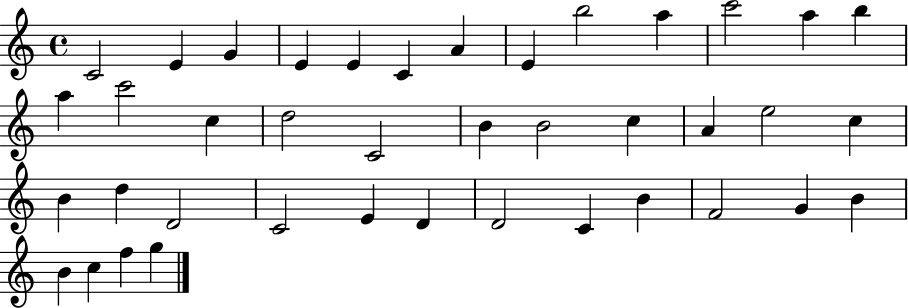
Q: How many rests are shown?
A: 0